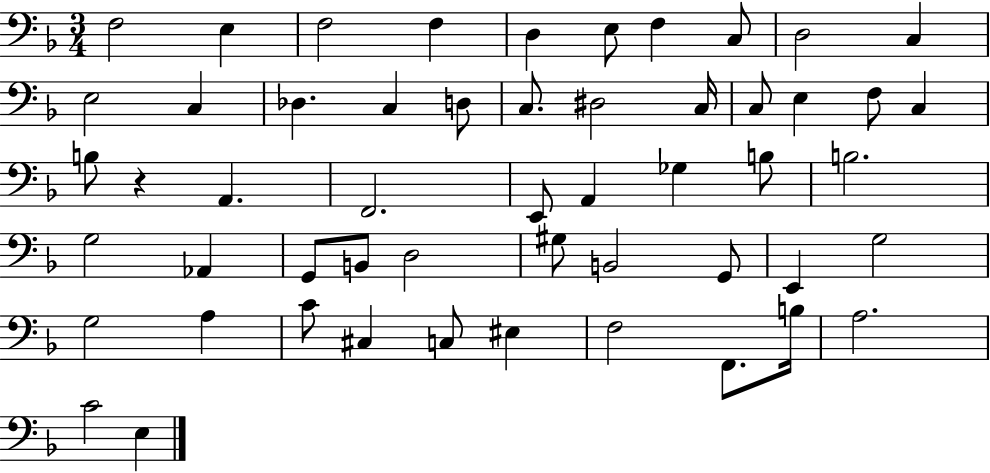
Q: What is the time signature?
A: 3/4